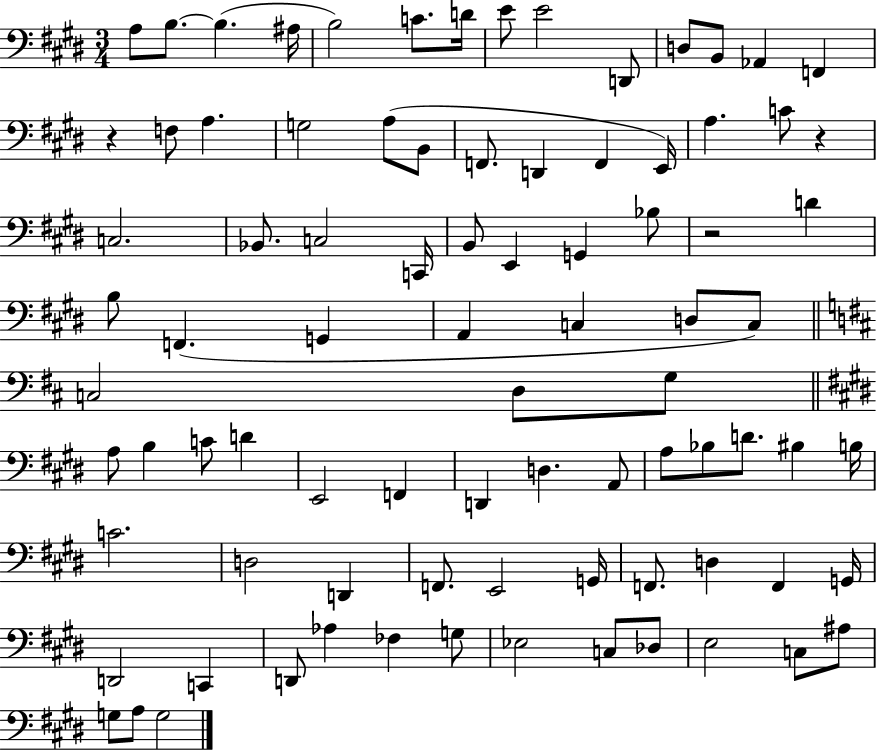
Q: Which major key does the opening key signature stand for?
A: E major